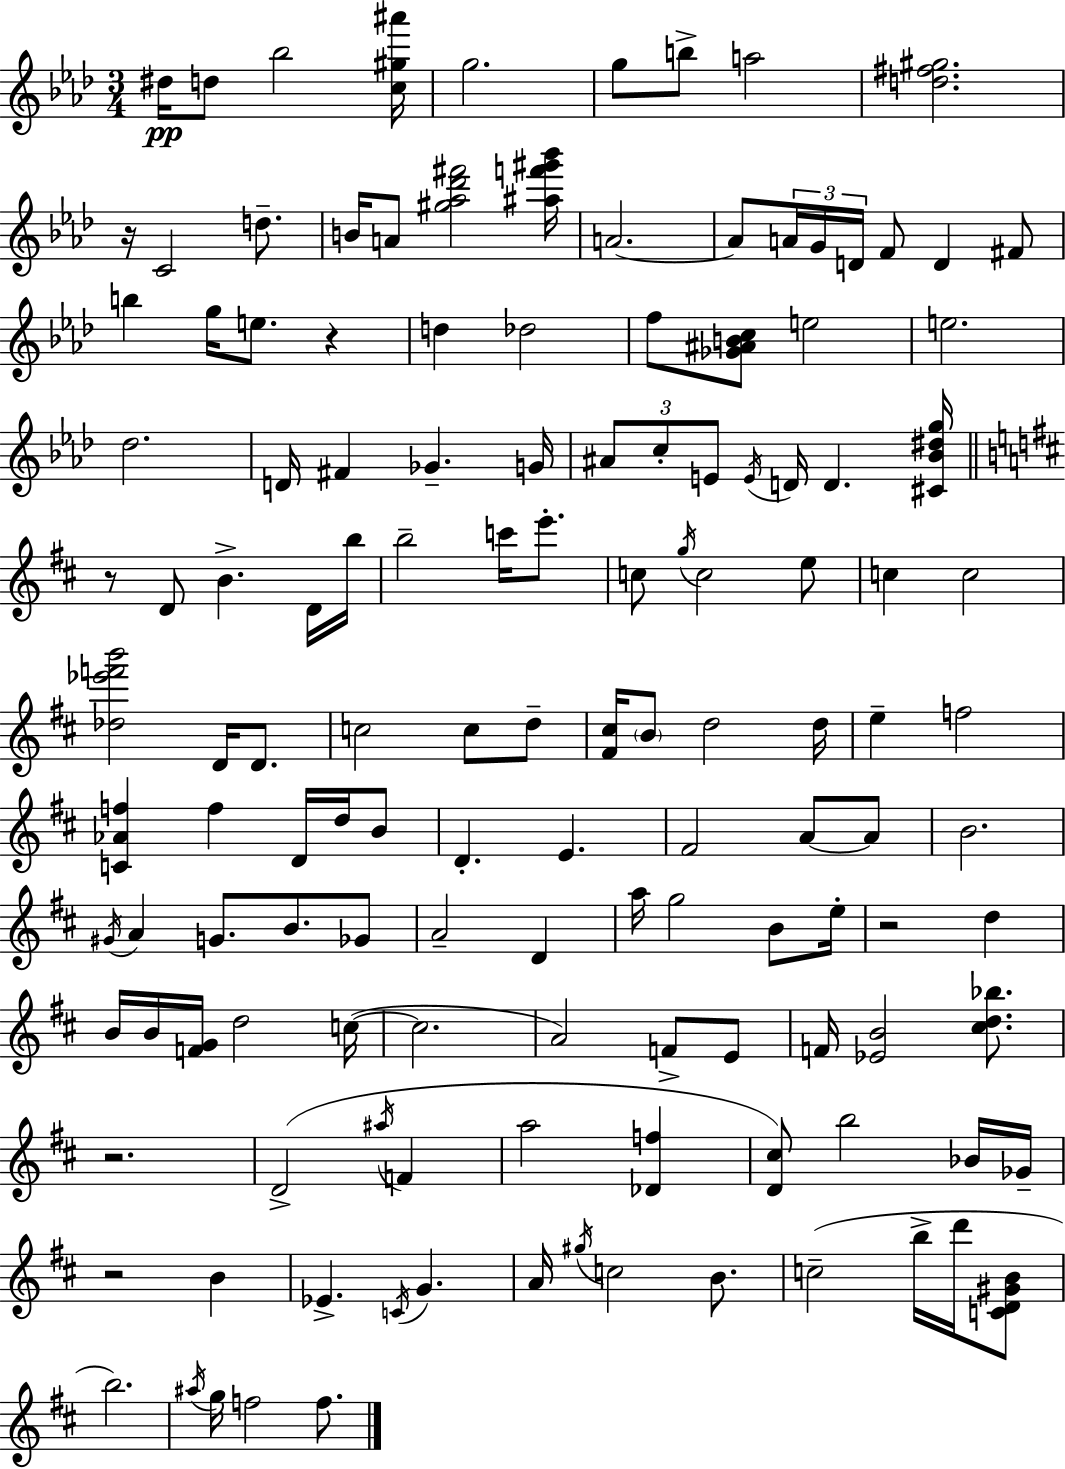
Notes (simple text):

D#5/s D5/e Bb5/h [C5,G#5,A#6]/s G5/h. G5/e B5/e A5/h [D5,F#5,G#5]/h. R/s C4/h D5/e. B4/s A4/e [G#5,Ab5,Db6,F#6]/h [A#5,F6,G#6,Bb6]/s A4/h. A4/e 3(A4/s G4/s D4/s) F4/e D4/q F#4/e B5/q G5/s E5/e. R/q D5/q Db5/h F5/e [Gb4,A#4,B4,C5]/e E5/h E5/h. Db5/h. D4/s F#4/q Gb4/q. G4/s 3(A#4/e C5/e E4/e) {E4/s} D4/s D4/q. [C#4,Bb4,D#5,G5]/s R/e D4/e B4/q. D4/s B5/s B5/h C6/s E6/e. C5/e {G5/s} C5/h E5/e C5/q C5/h [Db5,Eb6,F6,B6]/h D4/s D4/e. C5/h C5/e D5/e [F#4,C#5]/s B4/e D5/h D5/s E5/q F5/h [C4,Ab4,F5]/q F5/q D4/s D5/s B4/e D4/q. E4/q. F#4/h A4/e A4/e B4/h. {G#4/s} A4/q G4/e. B4/e. Gb4/e A4/h D4/q A5/s G5/h B4/e E5/s R/h D5/q B4/s B4/s [F4,G4]/s D5/h C5/s C5/h. A4/h F4/e E4/e F4/s [Eb4,B4]/h [C#5,D5,Bb5]/e. R/h. D4/h {A#5/s} F4/q A5/h [Db4,F5]/q [D4,C#5]/e B5/h Bb4/s Gb4/s R/h B4/q Eb4/q. {C4/s} G4/q. A4/s {G#5/s} C5/h B4/e. C5/h B5/s D6/s [C4,D4,G#4,B4]/e B5/h. {A#5/s} G5/s F5/h F5/e.